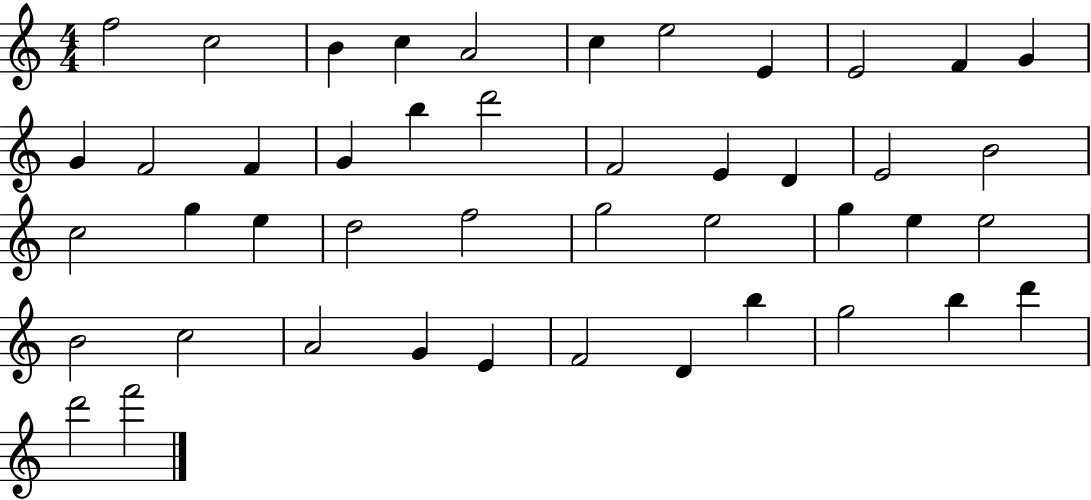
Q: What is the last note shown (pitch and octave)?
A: F6